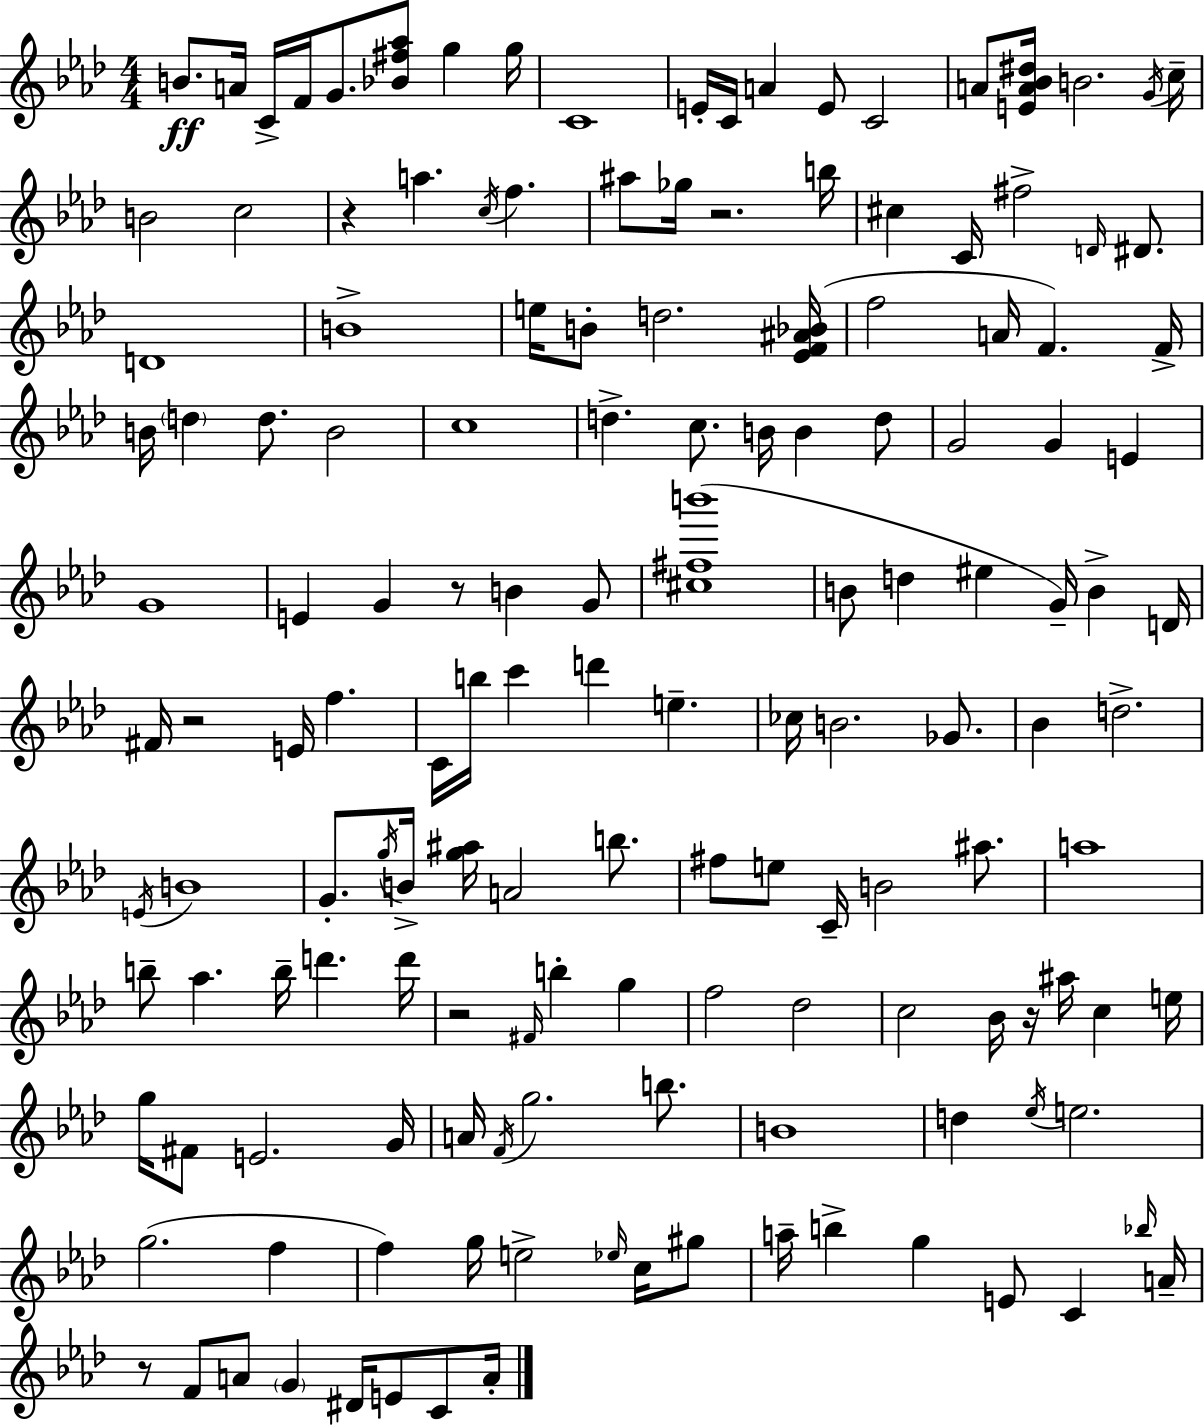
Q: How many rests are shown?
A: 7